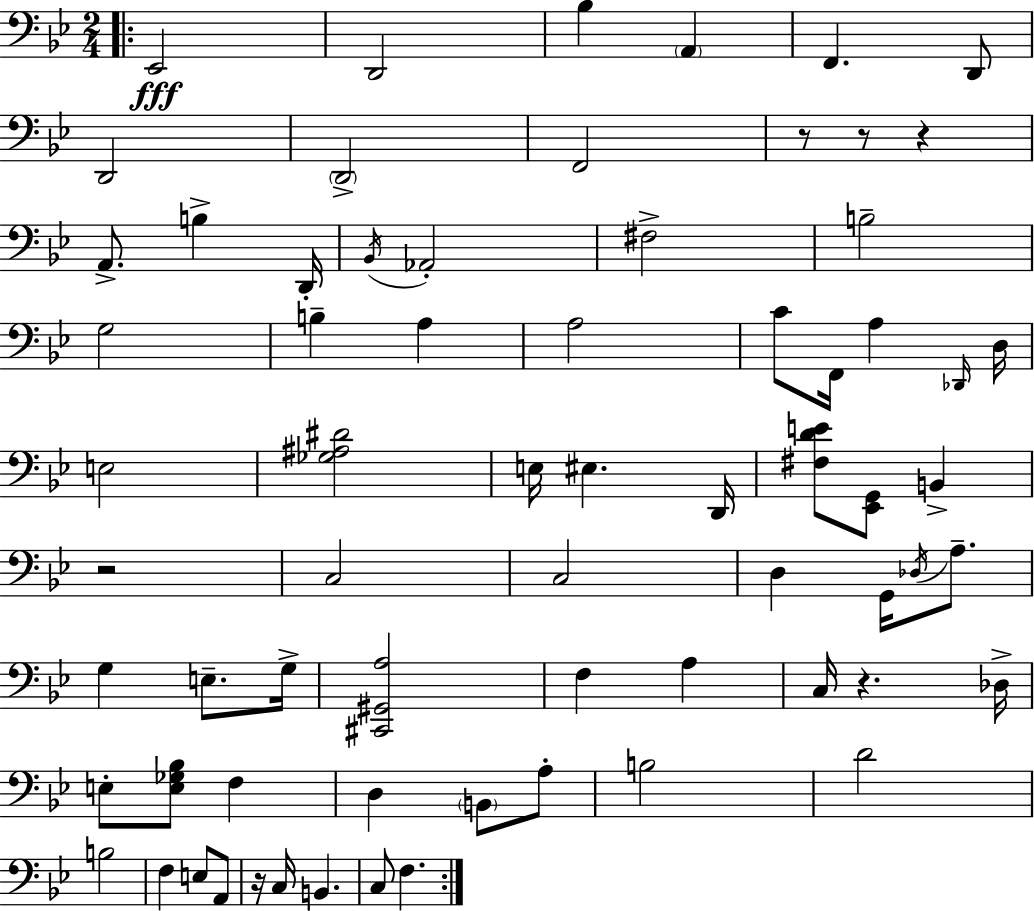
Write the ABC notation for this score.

X:1
T:
M:2/4
L:1/8
K:Bb clef=bass
|: !fff!E,,4 | D,,4 | B,2 A,,2 | F,,3 D,, |
D,,4 | !accent!D,,4 | F,,4 | z z z2 |
!accent!A,,3/2 !accent!=B,2 .D,,/2 | {/B,,/2} ._A,,4 | !accent!^F,4 | !tenuto!=B,4 |
G,4 | !tenuto!=B,2 A,2 | A,4 | C F,,/2 A,2 {_D,,/2} =D,/2 |
=E,4 | [_G,^A,^D]4 | =E,/2 ^E,3 D,,/2 | [^F,D=E] [_E,,G,,] !accent!=B,,2 |
z4 | C,4 | C,4 | D,2 G,,/2 {/_D,/2} !tenuto!A,3/2 |
G,2 !tenuto!=E,3/2 !accent!G,/2 | [^C,,^G,,A,]4 | F,2 A,2 | C,/2 z3 !accent!_D,/2 |
.=E, [=E,_G,B,] F,2 | D,2 =B,, .A, | =B,4 | D4 |
=B,4 | F,2 =E, A,, | z/2 C,/2 =B,,3 | C, F,3 :|